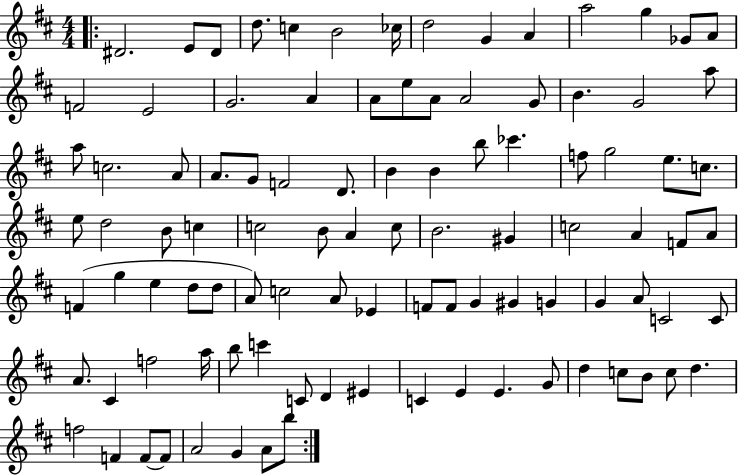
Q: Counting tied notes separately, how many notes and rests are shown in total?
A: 99